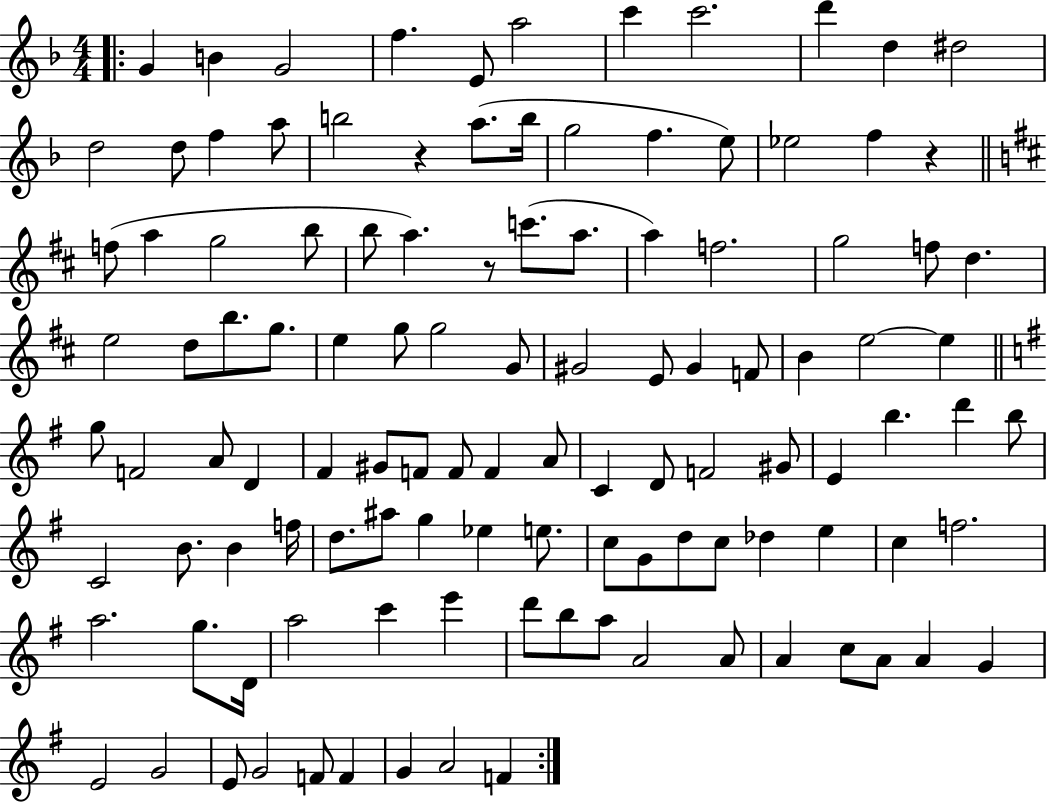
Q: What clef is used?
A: treble